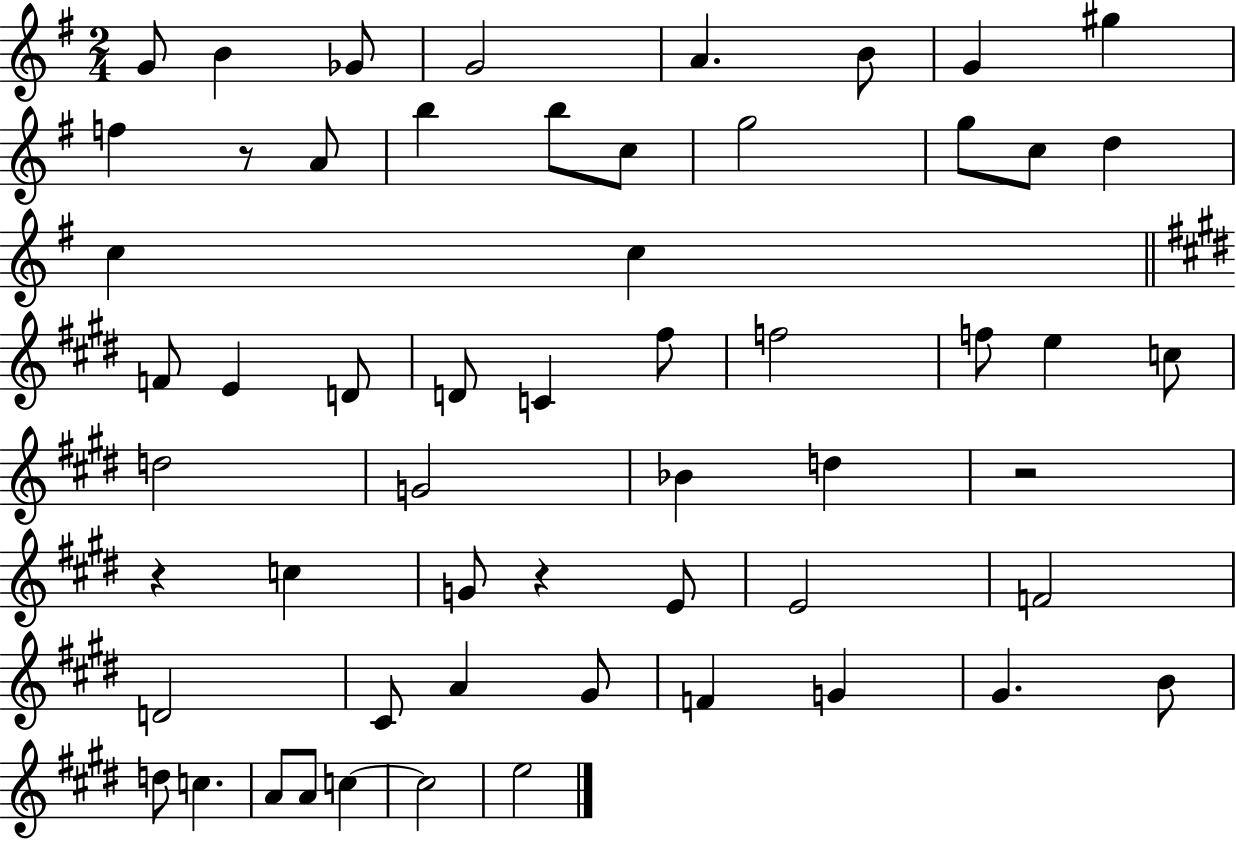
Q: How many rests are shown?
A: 4